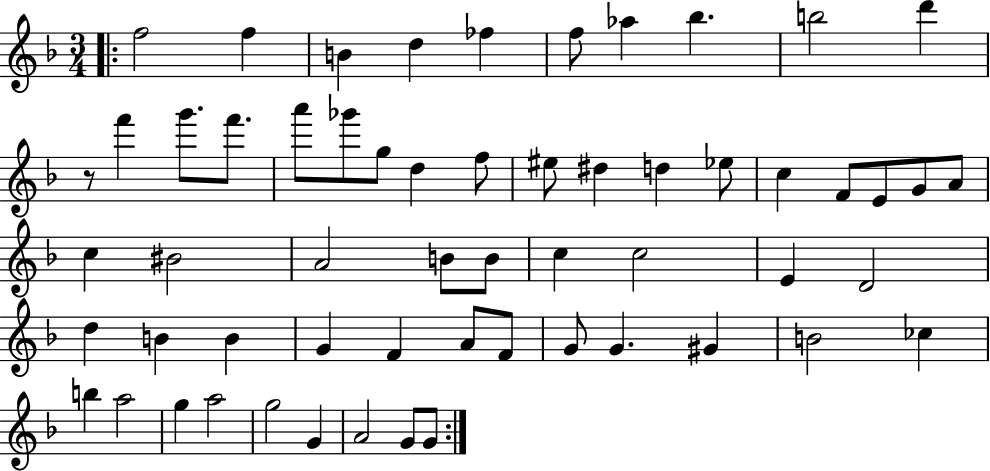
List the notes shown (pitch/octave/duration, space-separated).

F5/h F5/q B4/q D5/q Fb5/q F5/e Ab5/q Bb5/q. B5/h D6/q R/e F6/q G6/e. F6/e. A6/e Gb6/e G5/e D5/q F5/e E#5/e D#5/q D5/q Eb5/e C5/q F4/e E4/e G4/e A4/e C5/q B#4/h A4/h B4/e B4/e C5/q C5/h E4/q D4/h D5/q B4/q B4/q G4/q F4/q A4/e F4/e G4/e G4/q. G#4/q B4/h Cb5/q B5/q A5/h G5/q A5/h G5/h G4/q A4/h G4/e G4/e